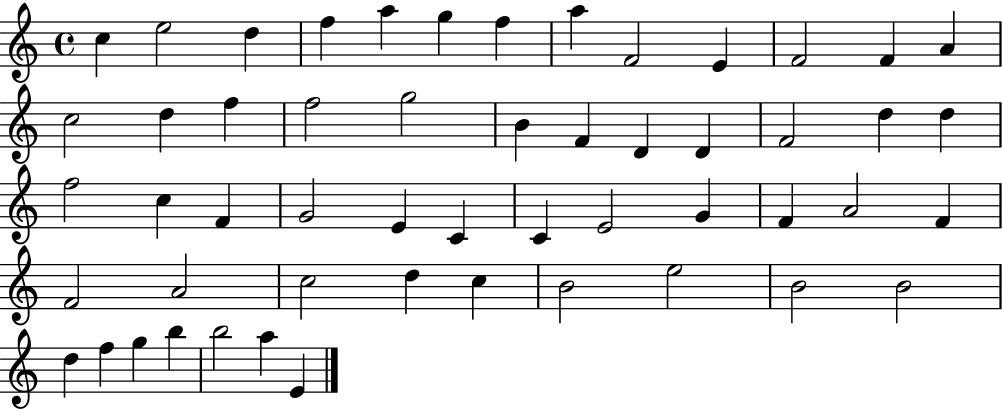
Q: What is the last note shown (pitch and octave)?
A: E4